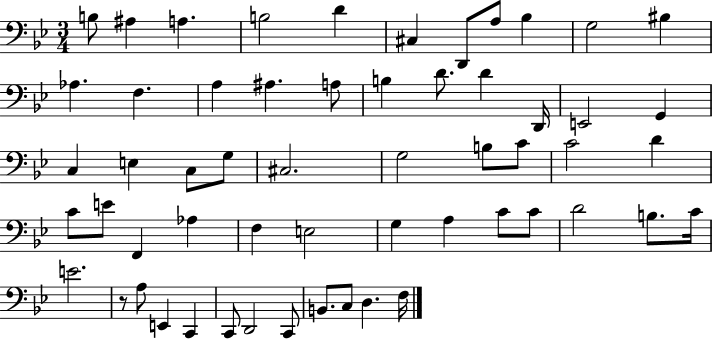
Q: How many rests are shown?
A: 1